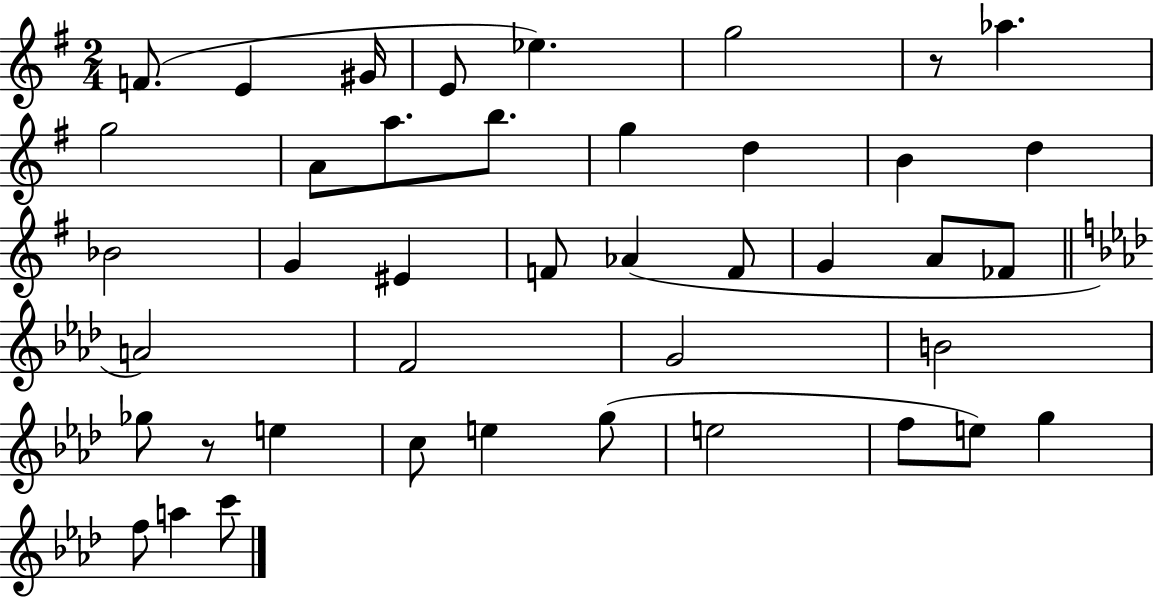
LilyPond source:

{
  \clef treble
  \numericTimeSignature
  \time 2/4
  \key g \major
  f'8.( e'4 gis'16 | e'8 ees''4.) | g''2 | r8 aes''4. | \break g''2 | a'8 a''8. b''8. | g''4 d''4 | b'4 d''4 | \break bes'2 | g'4 eis'4 | f'8 aes'4( f'8 | g'4 a'8 fes'8 | \break \bar "||" \break \key aes \major a'2) | f'2 | g'2 | b'2 | \break ges''8 r8 e''4 | c''8 e''4 g''8( | e''2 | f''8 e''8) g''4 | \break f''8 a''4 c'''8 | \bar "|."
}